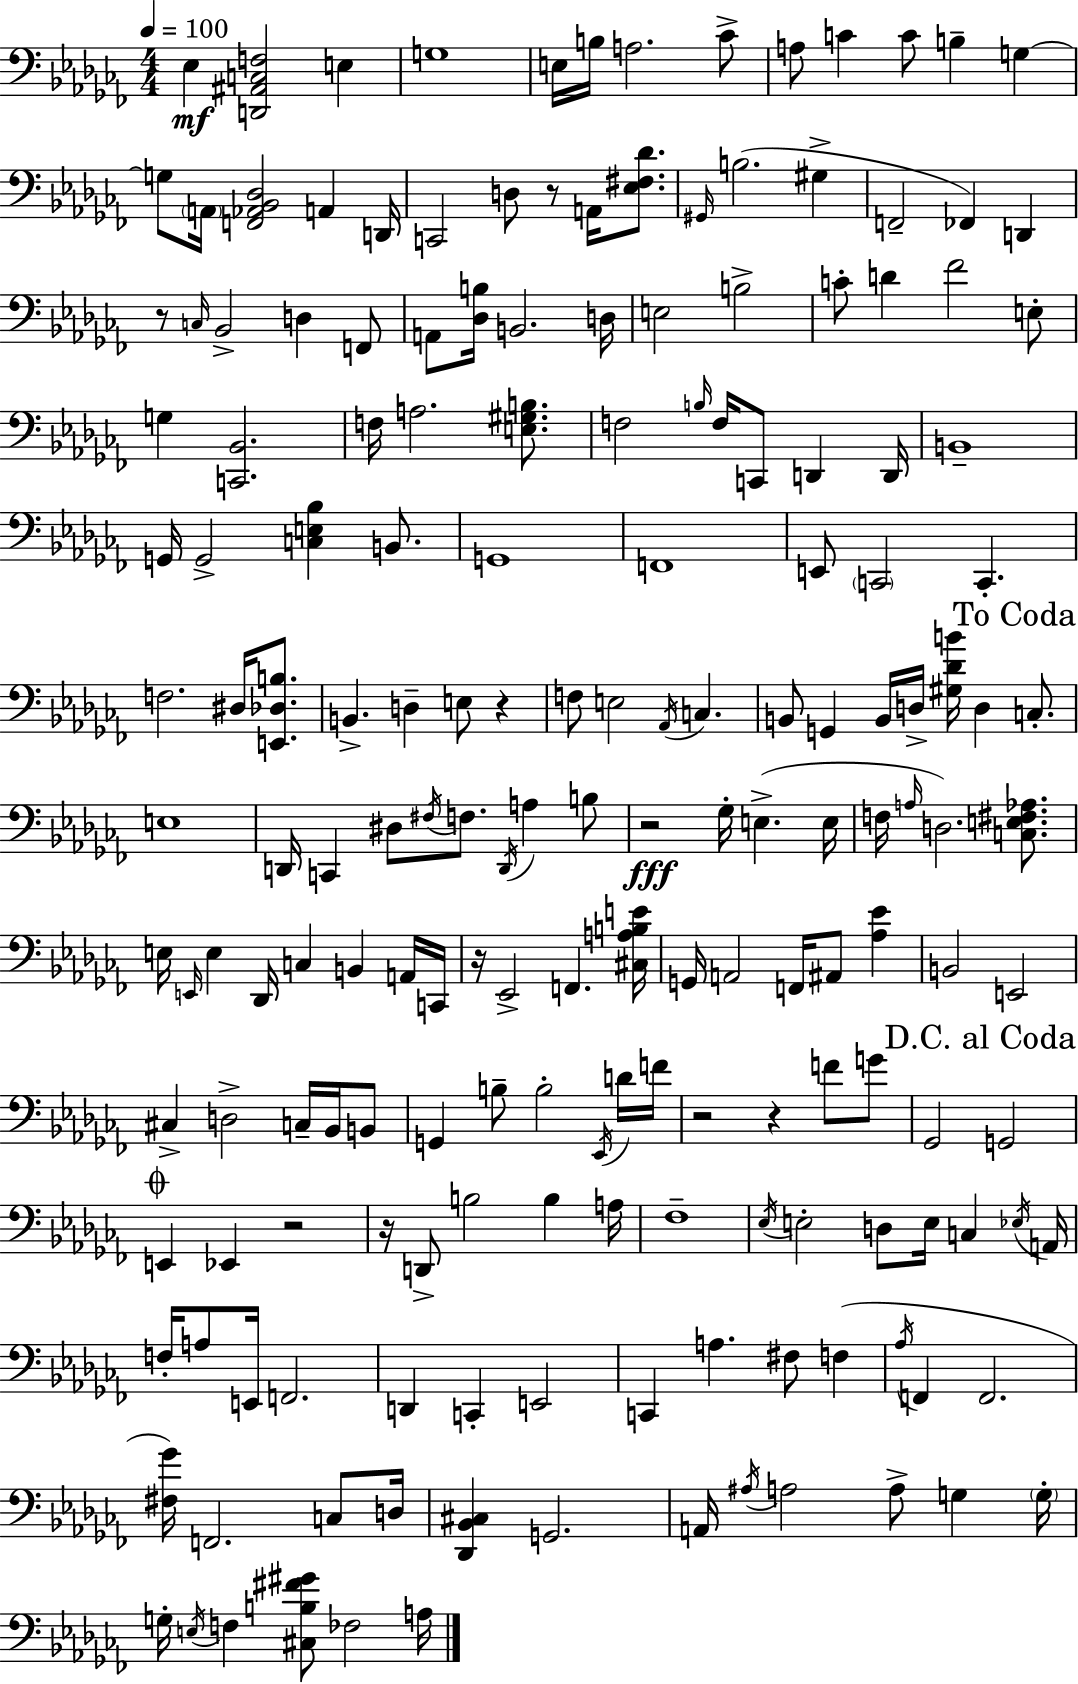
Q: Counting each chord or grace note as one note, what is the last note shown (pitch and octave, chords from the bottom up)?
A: A3